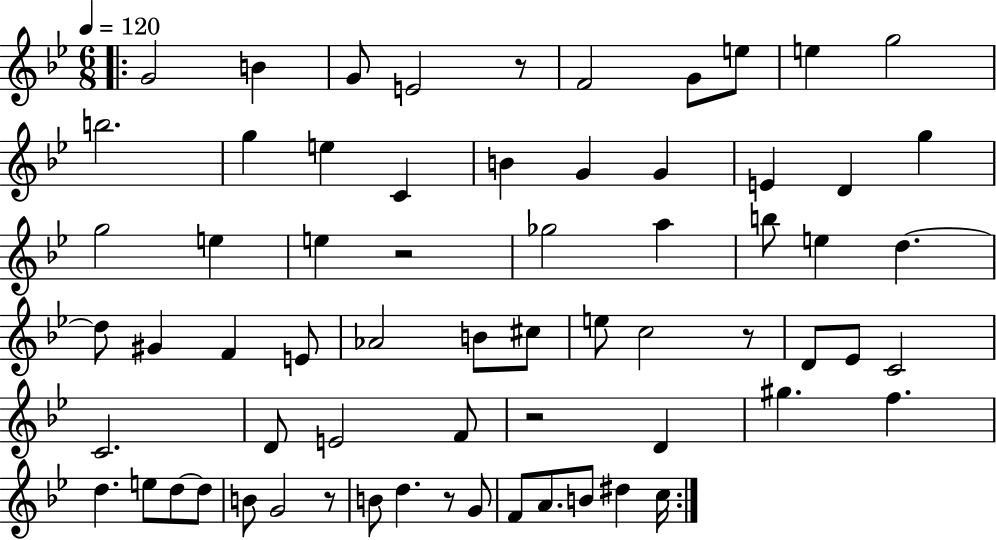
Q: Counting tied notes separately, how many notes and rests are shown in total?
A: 66